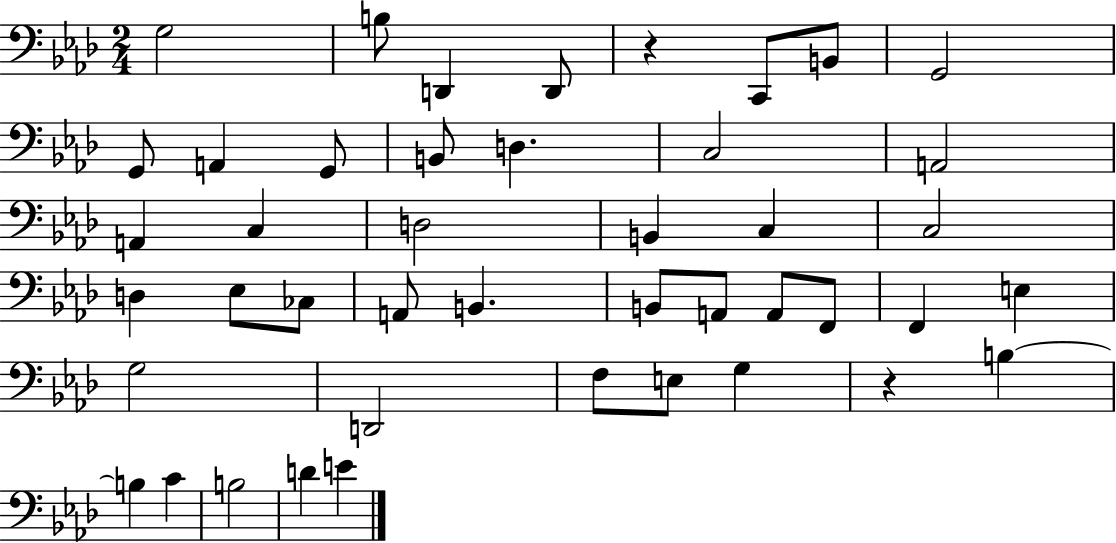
G3/h B3/e D2/q D2/e R/q C2/e B2/e G2/h G2/e A2/q G2/e B2/e D3/q. C3/h A2/h A2/q C3/q D3/h B2/q C3/q C3/h D3/q Eb3/e Cb3/e A2/e B2/q. B2/e A2/e A2/e F2/e F2/q E3/q G3/h D2/h F3/e E3/e G3/q R/q B3/q B3/q C4/q B3/h D4/q E4/q